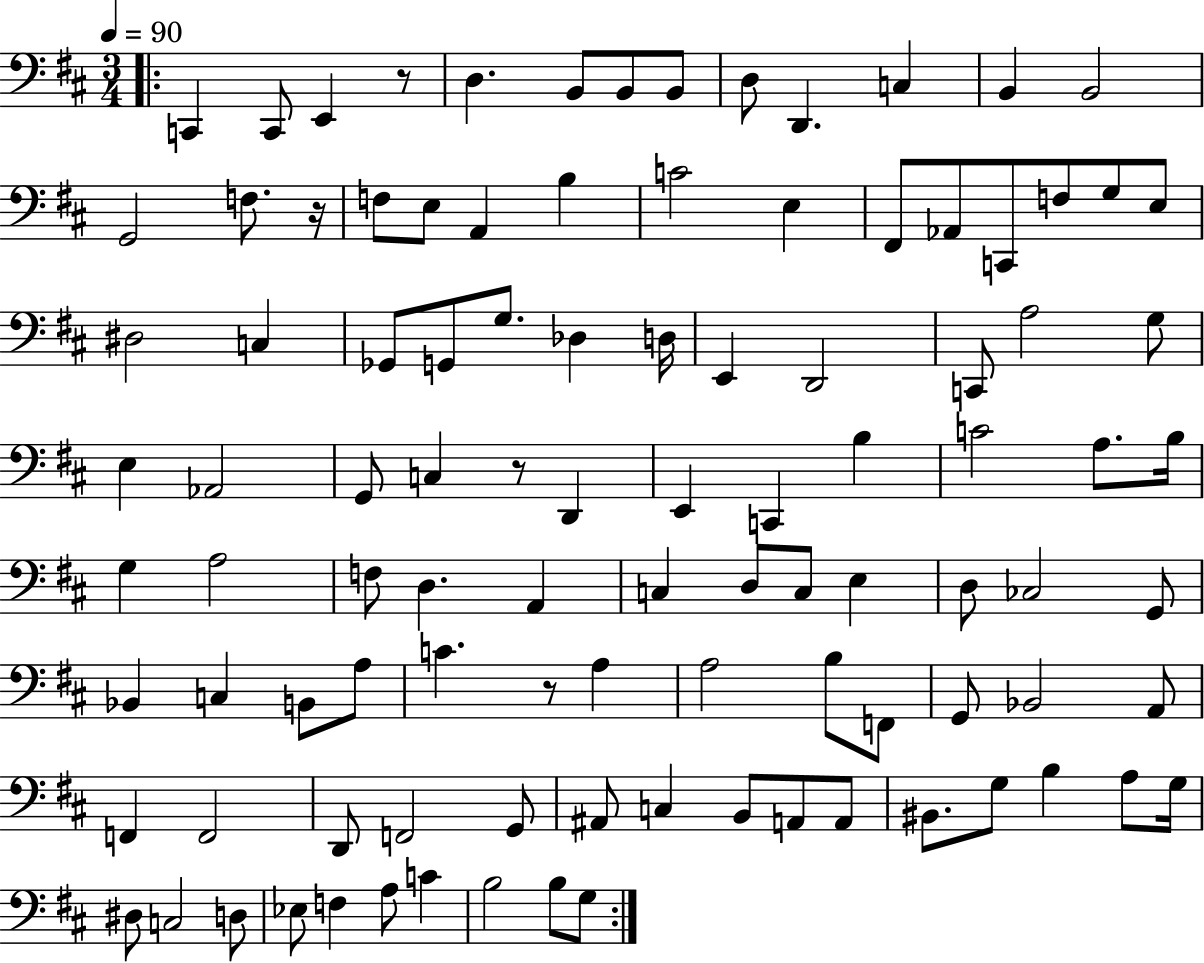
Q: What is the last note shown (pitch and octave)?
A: G3